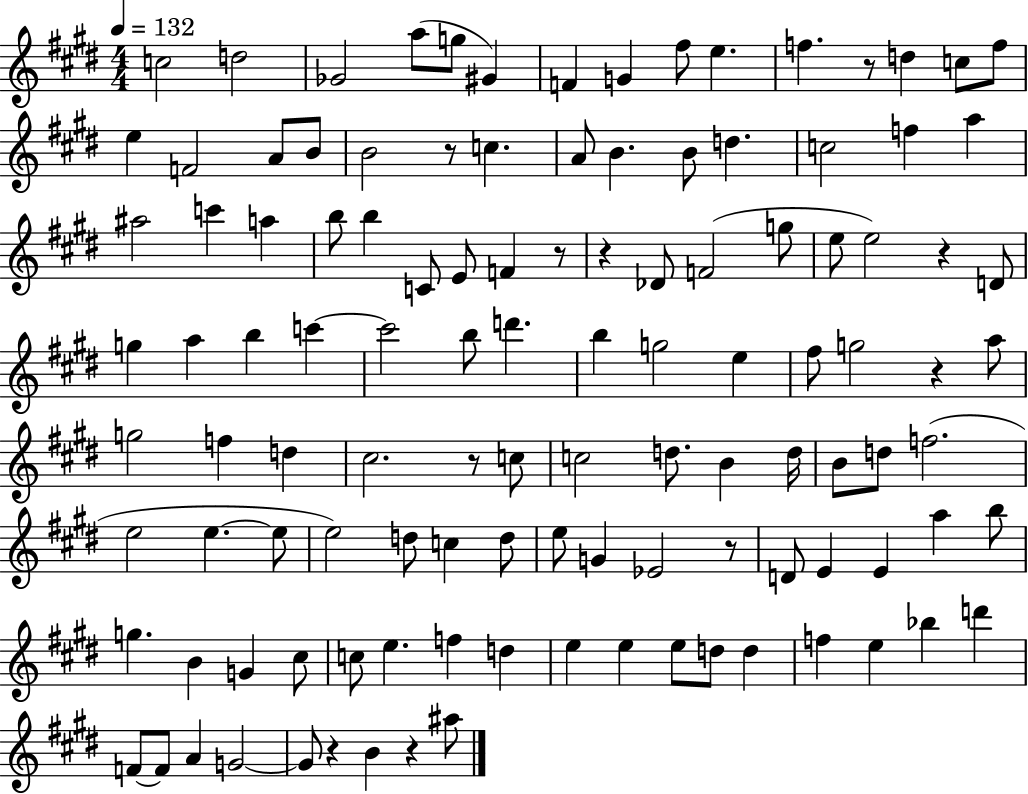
{
  \clef treble
  \numericTimeSignature
  \time 4/4
  \key e \major
  \tempo 4 = 132
  c''2 d''2 | ges'2 a''8( g''8 gis'4) | f'4 g'4 fis''8 e''4. | f''4. r8 d''4 c''8 f''8 | \break e''4 f'2 a'8 b'8 | b'2 r8 c''4. | a'8 b'4. b'8 d''4. | c''2 f''4 a''4 | \break ais''2 c'''4 a''4 | b''8 b''4 c'8 e'8 f'4 r8 | r4 des'8 f'2( g''8 | e''8 e''2) r4 d'8 | \break g''4 a''4 b''4 c'''4~ | c'''2 b''8 d'''4. | b''4 g''2 e''4 | fis''8 g''2 r4 a''8 | \break g''2 f''4 d''4 | cis''2. r8 c''8 | c''2 d''8. b'4 d''16 | b'8 d''8 f''2.( | \break e''2 e''4.~ e''8 | e''2) d''8 c''4 d''8 | e''8 g'4 ees'2 r8 | d'8 e'4 e'4 a''4 b''8 | \break g''4. b'4 g'4 cis''8 | c''8 e''4. f''4 d''4 | e''4 e''4 e''8 d''8 d''4 | f''4 e''4 bes''4 d'''4 | \break f'8~ f'8 a'4 g'2~ | g'8 r4 b'4 r4 ais''8 | \bar "|."
}